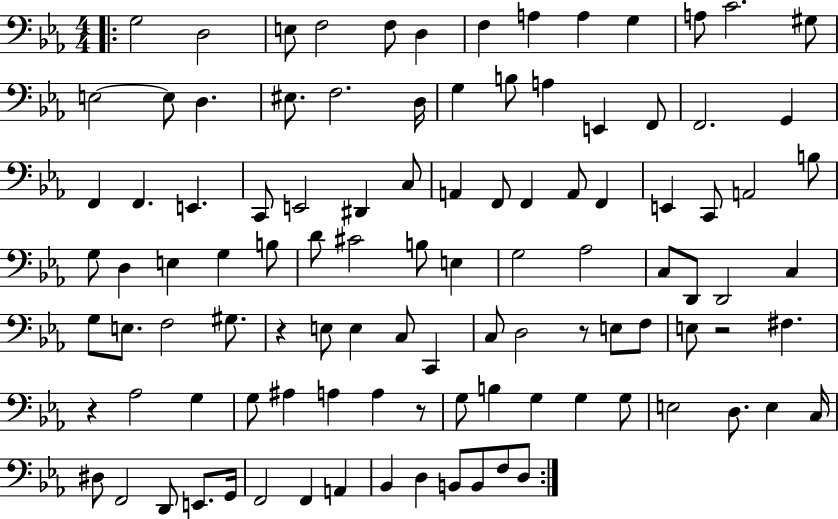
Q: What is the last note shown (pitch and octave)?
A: D3